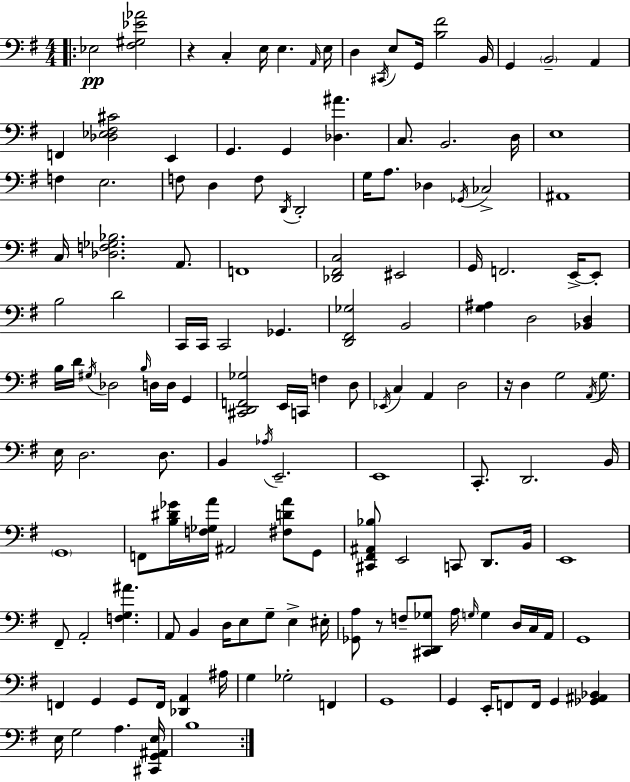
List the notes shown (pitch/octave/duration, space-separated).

Eb3/h [F#3,G#3,Eb4,Ab4]/h R/q C3/q E3/s E3/q. {A2/s} E3/s D3/q {C#2/s} E3/e G2/s [B3,F#4]/h B2/s G2/q B2/h A2/q F2/q [Db3,Eb3,F#3,C#4]/h E2/q G2/q. G2/q [Db3,A#4]/q. C3/e. B2/h. D3/s E3/w F3/q E3/h. F3/e D3/q F3/e {D2/s} D2/h G3/s A3/e. Db3/q {Gb2/s} Cb3/h A#2/w C3/s [Db3,F3,Gb3,Bb3]/h. A2/e. F2/w [Db2,F#2,C3]/h E#2/h G2/s F2/h. E2/s E2/e B3/h D4/h C2/s C2/s C2/h Gb2/q. [D2,F#2,Gb3]/h B2/h [G3,A#3]/q D3/h [Bb2,D3]/q B3/s D4/s {G#3/s} Db3/h {B3/s} D3/s D3/s G2/q [C#2,D2,F2,Gb3]/h E2/s C2/s F3/q D3/e {Eb2/s} C3/q A2/q D3/h R/s D3/q G3/h {A2/s} G3/e. E3/s D3/h. D3/e. B2/q {Ab3/s} E2/h. E2/w C2/e. D2/h. B2/s G2/w F2/e [B3,D#4,Gb4]/s [F3,Gb3,A4]/s A#2/h [F#3,D4,A4]/e G2/e [C#2,F#2,A#2,Bb3]/e E2/h C2/e D2/e. B2/s E2/w F#2/e A2/h [F3,G3,A#4]/q. A2/e B2/q D3/s E3/e G3/e E3/q E#3/s [Gb2,A3]/e R/e F3/e [C#2,D2,Gb3]/e A3/s {G3/s} G3/q D3/s C3/s A2/s G2/w F2/q G2/q G2/e F2/s [Db2,A2]/q A#3/s G3/q Gb3/h F2/q G2/w G2/q E2/s F2/e F2/s G2/q [Gb2,A#2,Bb2]/q E3/s G3/h A3/q. [C#2,G2,A#2,E3]/s B3/w